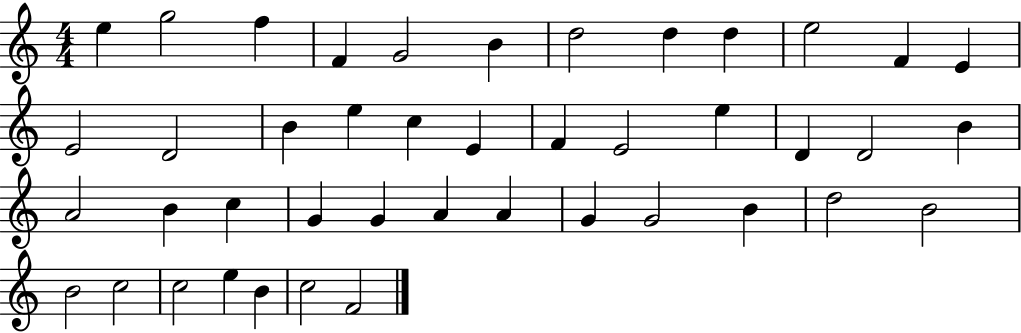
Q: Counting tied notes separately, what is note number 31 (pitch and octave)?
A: A4